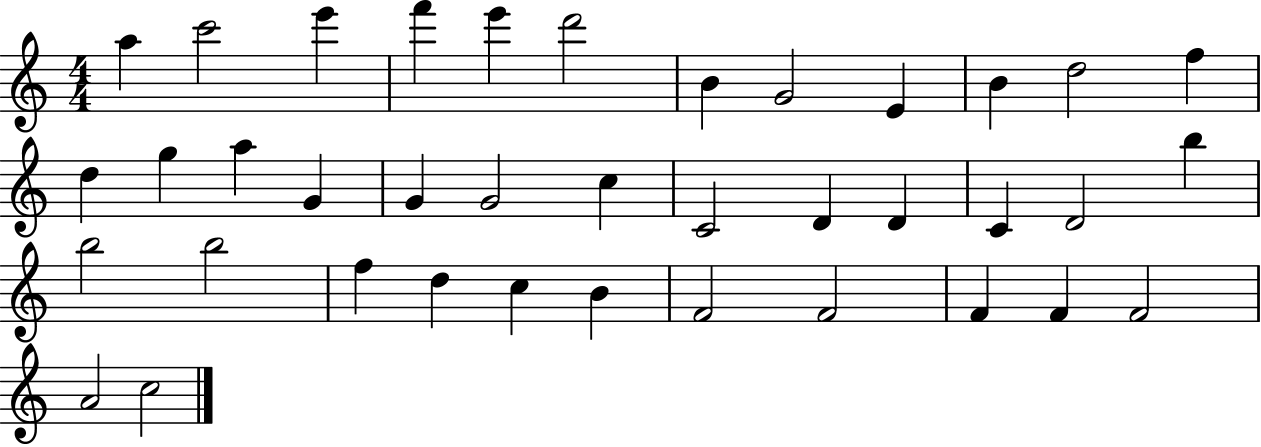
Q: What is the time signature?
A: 4/4